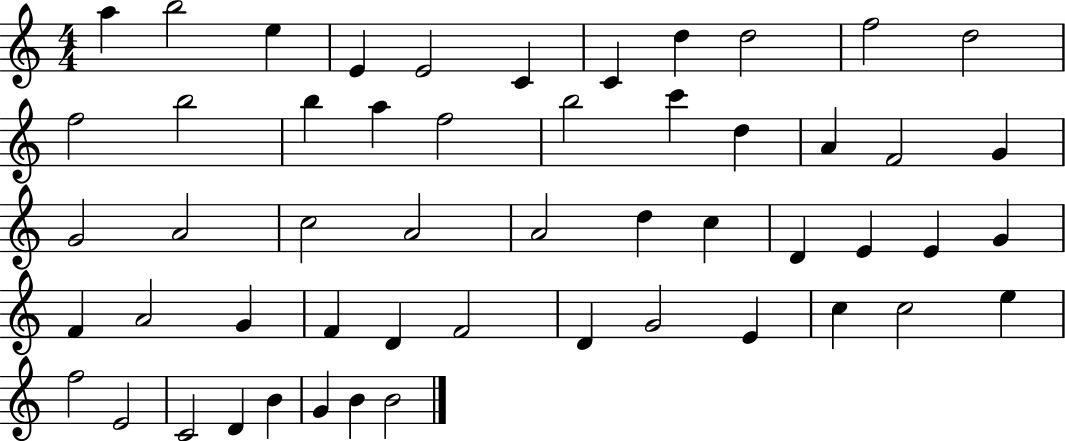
A5/q B5/h E5/q E4/q E4/h C4/q C4/q D5/q D5/h F5/h D5/h F5/h B5/h B5/q A5/q F5/h B5/h C6/q D5/q A4/q F4/h G4/q G4/h A4/h C5/h A4/h A4/h D5/q C5/q D4/q E4/q E4/q G4/q F4/q A4/h G4/q F4/q D4/q F4/h D4/q G4/h E4/q C5/q C5/h E5/q F5/h E4/h C4/h D4/q B4/q G4/q B4/q B4/h